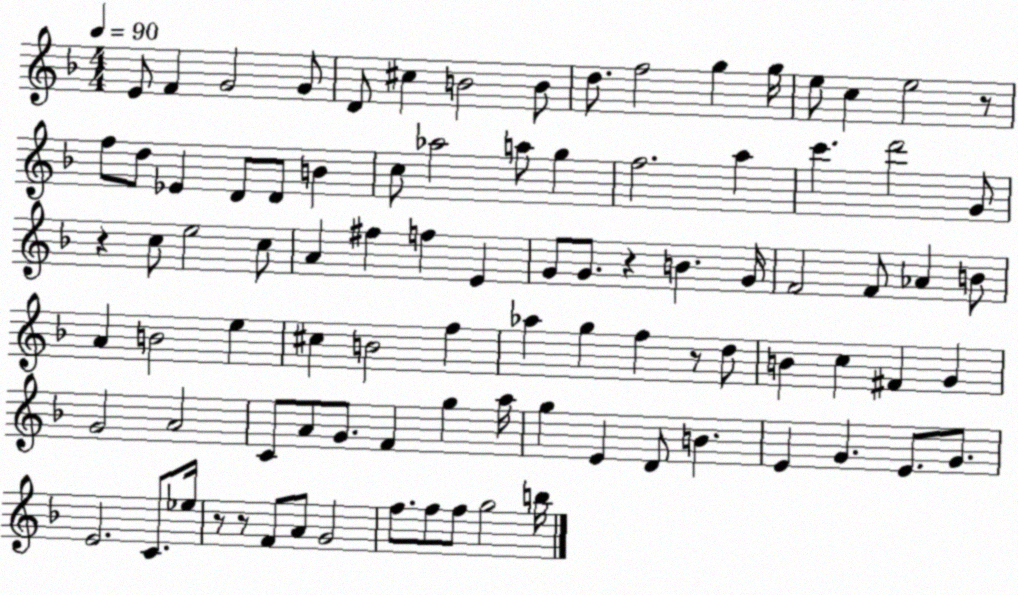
X:1
T:
M:4/4
L:1/8
Q:1/4=90
K:F
E F2 G4 G | D ^c2 =B4 =B | d3/2 f4 g2 g/2 | e c2 e4 z |
f d _E2 D D =B2 | c _a4 =a g2 | f6 a2 | c'3 d'4 G |
z2 c e4 c | A2 ^f2 =f2 E2 | G G3/2 z2 =B3 G/2 | F4 F _A2 =B |
A2 =B4 e2 | ^c2 =B4 f2 | _a2 g2 f2 z d | =B2 c2 ^F2 G2 |
G4 A4 | C A G3/2 F2 g2 a/2 | g2 E2 D =B3 | E2 G3 E3/2 G3/2 |
E6 C3/2 _e/2 | z z F A G4 | f3/2 f f g4 =b/2 |]